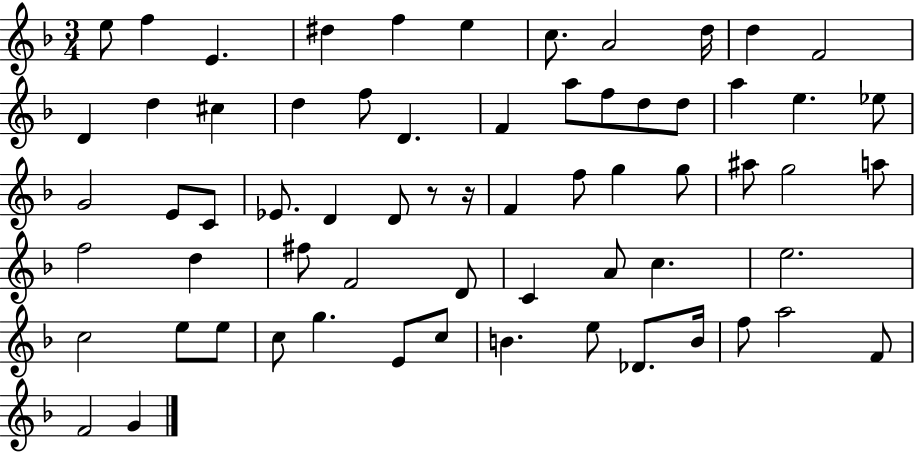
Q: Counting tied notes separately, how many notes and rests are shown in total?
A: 65